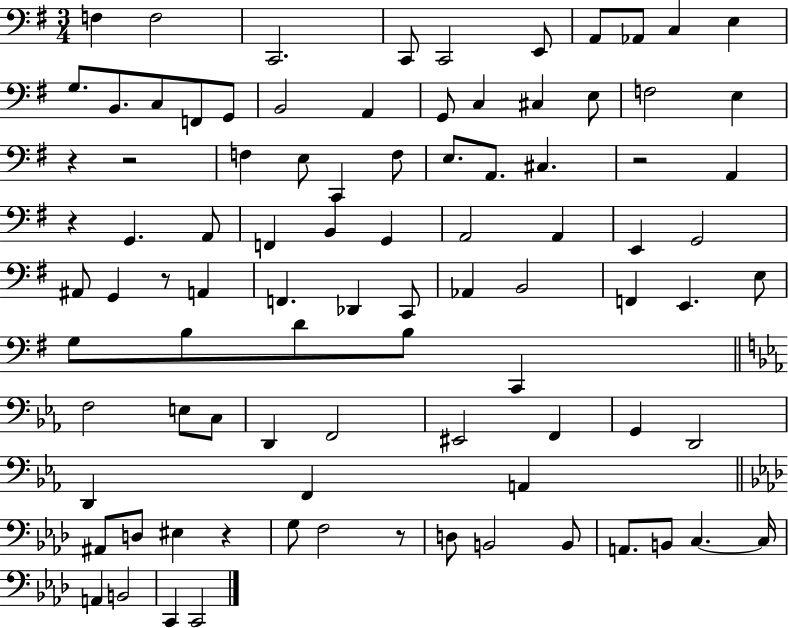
X:1
T:
M:3/4
L:1/8
K:G clef=bass
=F,2 =F,4 | C,,6 | C,, C,,4 E,, | A,, _A,, C,2 E,2 |
G,3/2 B,,3/2 C, =F,, G,, | B,,4 A,,2 | G,, C,2 ^C,2 E, | =F,4 E,2 |
z2 z4 | =F,2 E, C,,2 =F, | E,3/2 A,,3/2 ^C,3 | z4 A,,2 |
z2 G,,3 A,, | =F,,2 B,,2 G,,2 | A,,4 A,,2 | E,,2 G,,4 |
^A,, G,,2 z =A,,2 | =F,,3 _D,,2 C,, | _A,,2 B,,4 | =F,,2 E,,3 E, |
G, B, D B, C,,2 ||
K:Eb clef=bass
F,4 =E, C, | D,,2 F,,4 | ^E,,4 F,,2 | G,,2 D,,4 |
D,,2 F,,2 =A,,2 ||
K:Fm clef=bass
^A,, =D, ^E,2 z2 | G, F,4 z | =D, =B,,4 =B,, | =A,,3/2 =B,, C,3- C,/2 |
=A,,2 =B,,4 | C,,2 C,,4 |]